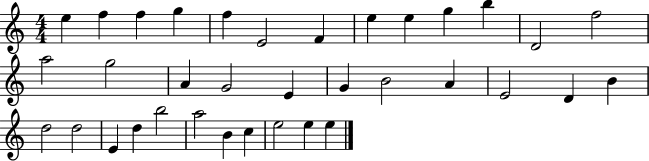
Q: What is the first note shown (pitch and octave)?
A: E5